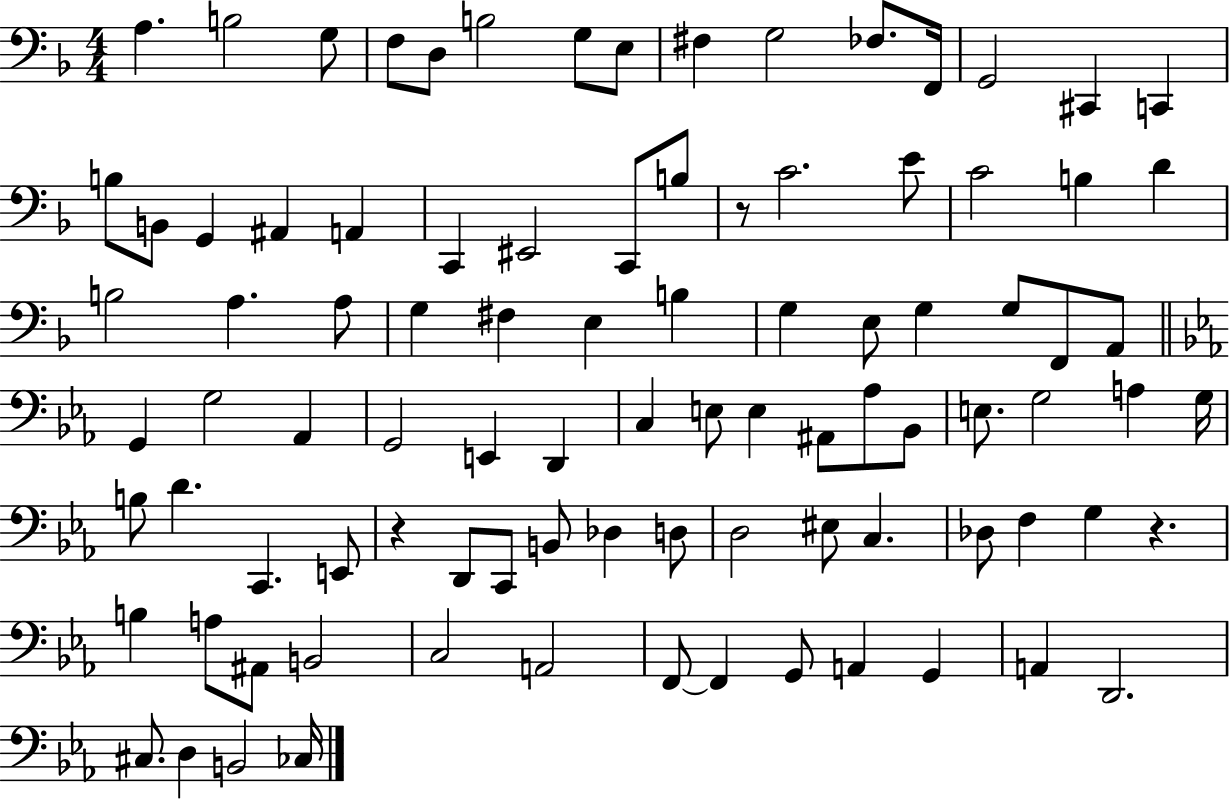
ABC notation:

X:1
T:
M:4/4
L:1/8
K:F clef=bass
A,3 =B,4 G, | F, D, =B,4 G, E, | ^F,2 G,4 _F,3/2 =F,,/2 | G,,4 ^C,,2 =C,,2 |
=B, =B,, G,,2 ^A,,2 =A,,2 | C,,2 ^E,,4 C,, =B, | z C6 E | C4 =B,2 D2 |
=B,4 A,3 A, | G,2 ^F,2 E,2 =B,2 | G,2 E, G,2 G, F,, A,, ||
K:Cm clef=bass
G,,2 G,4 A,,2 | G,,4 =E,,2 D,,2 | C,2 =E, =E,2 ^A,, _A, B,, | =E,3/2 G,4 =A,2 G,/2 |
=B, D3 C,,3 =E,, | z2 D,, C,, =B,, _D,2 =D, | D,4 ^E, C,3 | _D, F,2 G,2 z3 |
=B,2 =A, ^A,, =B,,4 | C,4 =A,,4 | F,,- F,,2 G,, =A,,2 G,,2 | =A,,2 D,,6 |
^C,3/2 D,2 =B,,4 _C,/2 |]